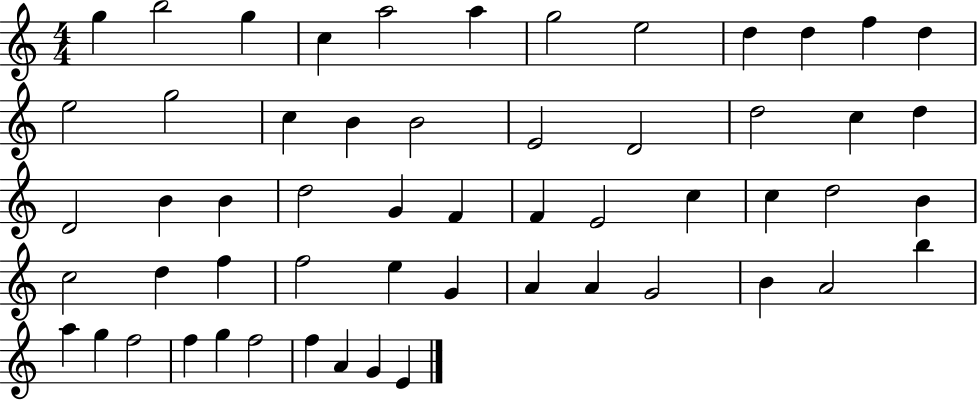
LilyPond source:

{
  \clef treble
  \numericTimeSignature
  \time 4/4
  \key c \major
  g''4 b''2 g''4 | c''4 a''2 a''4 | g''2 e''2 | d''4 d''4 f''4 d''4 | \break e''2 g''2 | c''4 b'4 b'2 | e'2 d'2 | d''2 c''4 d''4 | \break d'2 b'4 b'4 | d''2 g'4 f'4 | f'4 e'2 c''4 | c''4 d''2 b'4 | \break c''2 d''4 f''4 | f''2 e''4 g'4 | a'4 a'4 g'2 | b'4 a'2 b''4 | \break a''4 g''4 f''2 | f''4 g''4 f''2 | f''4 a'4 g'4 e'4 | \bar "|."
}